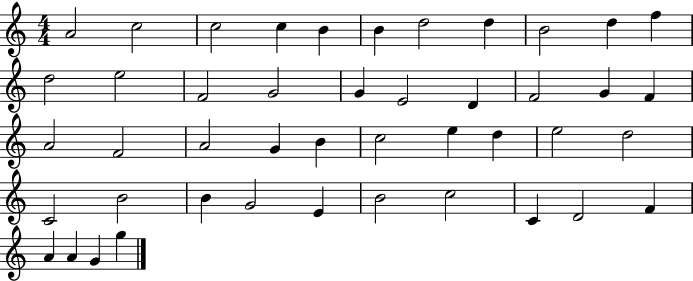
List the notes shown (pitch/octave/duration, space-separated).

A4/h C5/h C5/h C5/q B4/q B4/q D5/h D5/q B4/h D5/q F5/q D5/h E5/h F4/h G4/h G4/q E4/h D4/q F4/h G4/q F4/q A4/h F4/h A4/h G4/q B4/q C5/h E5/q D5/q E5/h D5/h C4/h B4/h B4/q G4/h E4/q B4/h C5/h C4/q D4/h F4/q A4/q A4/q G4/q G5/q